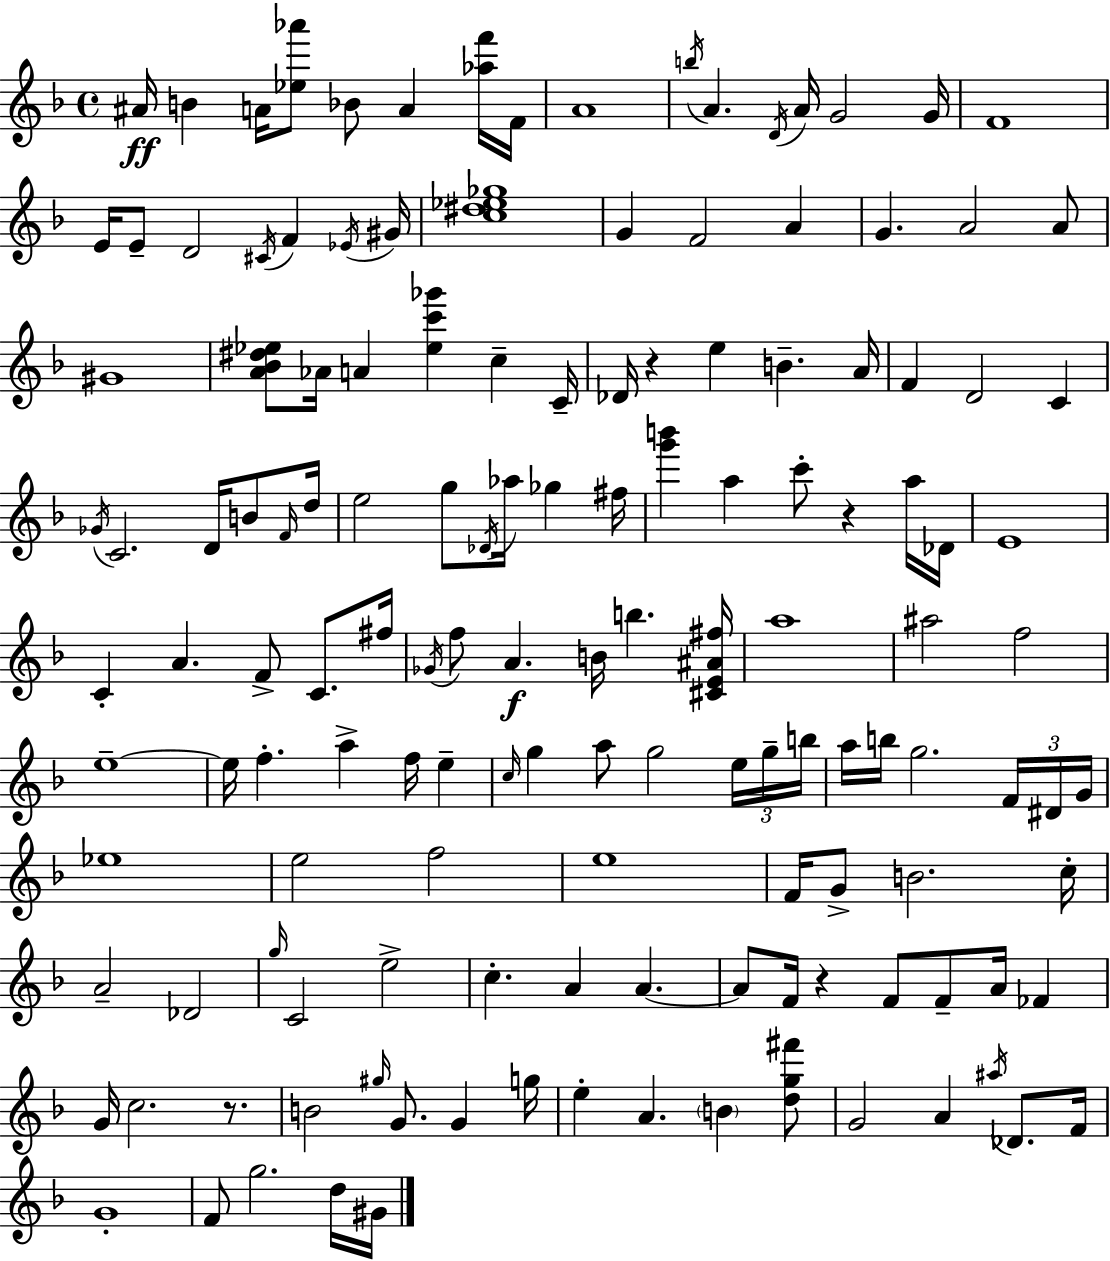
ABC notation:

X:1
T:
M:C
L:1/8
K:Dm
!ff!^A/2 =B2 =A/2 [_e_a'] _B =A2 [_af']/2 F/2 | A8 | {/=b/2} A3 {/D/2} A/2 G4 G/2 | F8 |
E/2 !tenuto!E D4 {/^C/2} F2 {/_E/2} ^G/2 | [c^d_e_g]8 | G2 F4 A2 | G3 A4 A |
^G8 | [AB^d_e] _A/2 =A2 [_ec'_g']2 !tenuto!c2 !tenuto!C/2 | _D/2 z2 e2 !tenuto!=B3 A/2 | F2 D4 C2 |
{/_G/2} C6 D/2 =B {F/2} d/2 | e4 g {/_D/2} _a/2 _g2 ^f/2 | [g'=b']2 a2 .c' z2 a/2 _D/2 | E8 |
.C2 A3 !accent!F C3/2 ^f/2 | {/_G/2} f !f!A3 =B/2 =b3 [^CE^A^f]/2 | a8 | ^a4 f4 |
!tenuto!e8- | e/2 .f3 !accent!a2 f/2 !tenuto!e2 | {c/2} g2 a g4 (3e/2 !tenuto!g/2 =b/2 | a/2 =b/2 g6 (3F/2 ^D/2 G/2 |
_e8 | e4 f4 | e8 | F/2 !accent!G =B6 .c/2 |
!tenuto!A4 _D4 | {g/2} C4 !accent!e4 | .c3 A2 A3- | A F/2 z2 F !tenuto!F A/2 _F2 |
G/2 c6 z3/2 | =B4 {^g/2} =G3/2 =G2 =g/2 | .e2 A3 =B2 [dg^f'] | G4 A2 {/^a/2} _D3/2 F/2 |
.G8 | F g6 d/2 ^G/2 |]